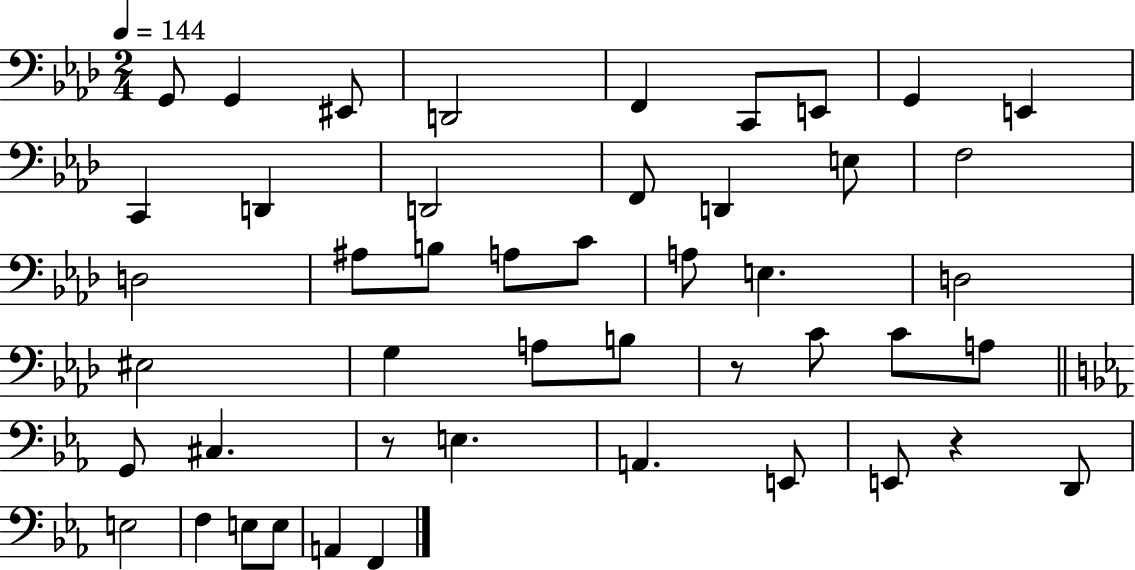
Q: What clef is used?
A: bass